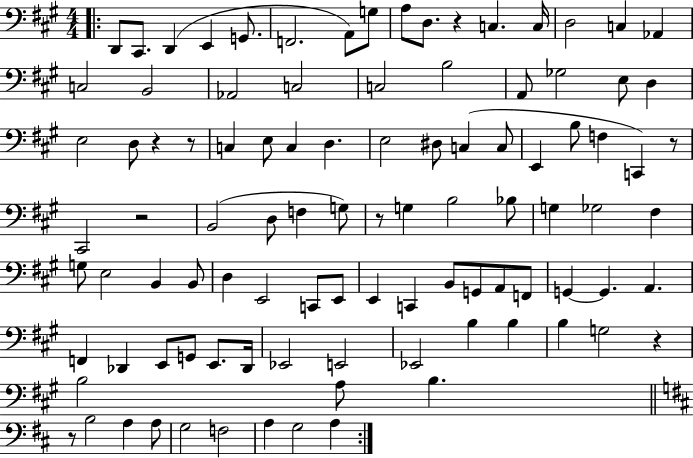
D2/e C#2/e. D2/q E2/q G2/e. F2/h. A2/e G3/e A3/e D3/e. R/q C3/q. C3/s D3/h C3/q Ab2/q C3/h B2/h Ab2/h C3/h C3/h B3/h A2/e Gb3/h E3/e D3/q E3/h D3/e R/q R/e C3/q E3/e C3/q D3/q. E3/h D#3/e C3/q C3/e E2/q B3/e F3/q C2/q R/e C#2/h R/h B2/h D3/e F3/q G3/e R/e G3/q B3/h Bb3/e G3/q Gb3/h F#3/q G3/e E3/h B2/q B2/e D3/q E2/h C2/e E2/e E2/q C2/q B2/e G2/e A2/e F2/e G2/q G2/q. A2/q. F2/q Db2/q E2/e G2/e E2/e. Db2/s Eb2/h E2/h Eb2/h B3/q B3/q B3/q G3/h R/q B3/h A3/e B3/q. R/e B3/h A3/q A3/e G3/h F3/h A3/q G3/h A3/q